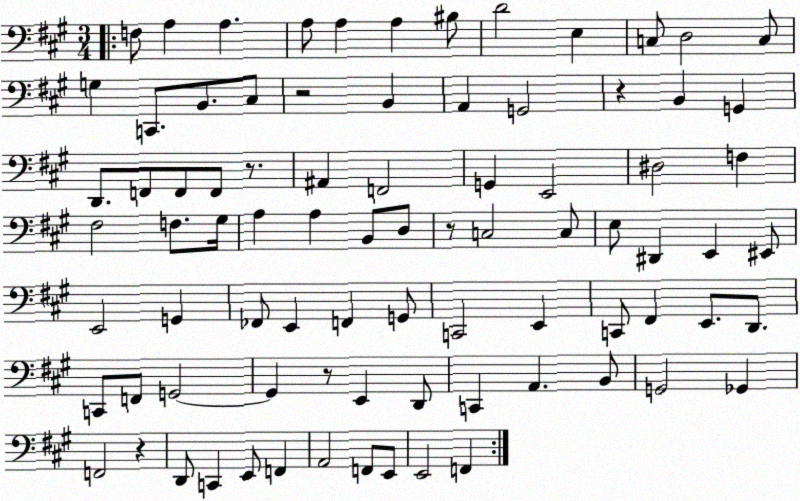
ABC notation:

X:1
T:
M:3/4
L:1/8
K:A clef=bass
|: =F, A,2 A,3 | A, A,2 A,2 ^B, | D4 E,2 | =C, D,4 =C, |
=G,2 =C,,3/2 B,,3/2 ^C, | z4 B,,2 | A,,2 =G,,4 | z2 B,,2 =G,,2 |
D,,3/2 =F,, =F,, =F,, z3/2 | ^A,,2 =F,,4 | =G,,2 E,,4 | ^D,4 =F,2 |
F,4 =F,3/2 G,/2 | A,2 A,2 B,, D, | z =C,4 =C, | E, ^D,,2 E,,2 ^E,, |
E,,4 =G,,2 | _F,, E,,2 =F,,2 =G,, | =C,,4 E,,2 | =C,, F,,2 E,,3/2 D,,3/2 |
=C,, =F,, =G,,4- | =G,,2 z E,,2 D,, | =C,,2 A,,3 B,, | =G,,4 _G,,2 |
=F,,4 z2 | D,, =C,,2 E,, =F,,2 | A,,4 =F,, E,, | E,,4 =F,,2 :|